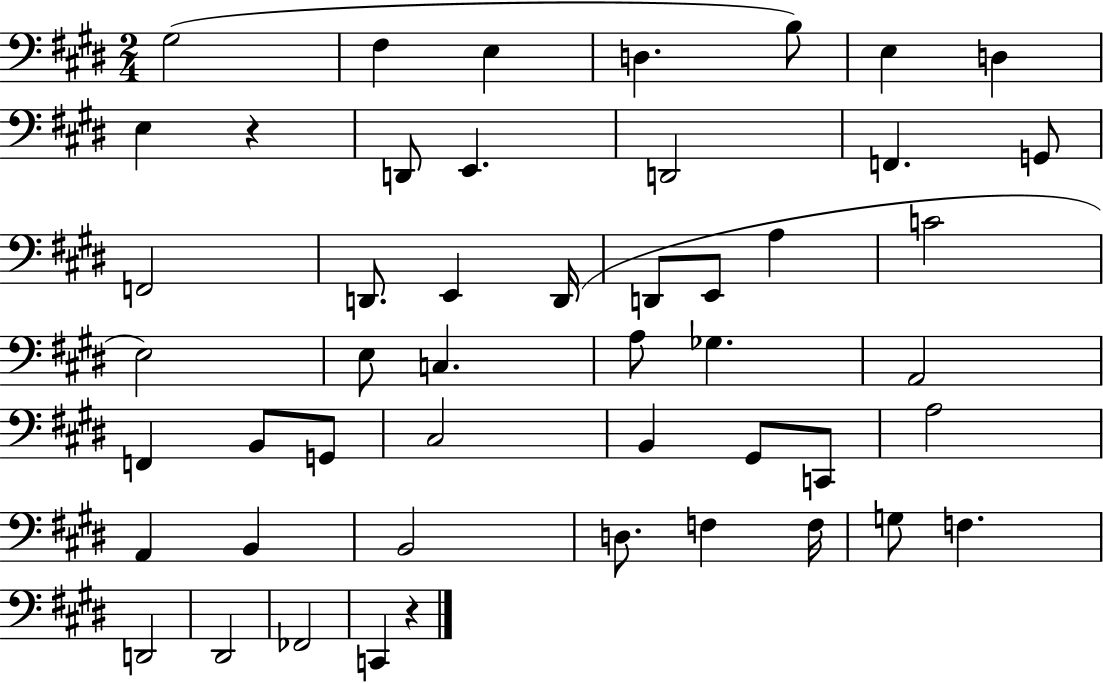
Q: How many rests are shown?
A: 2